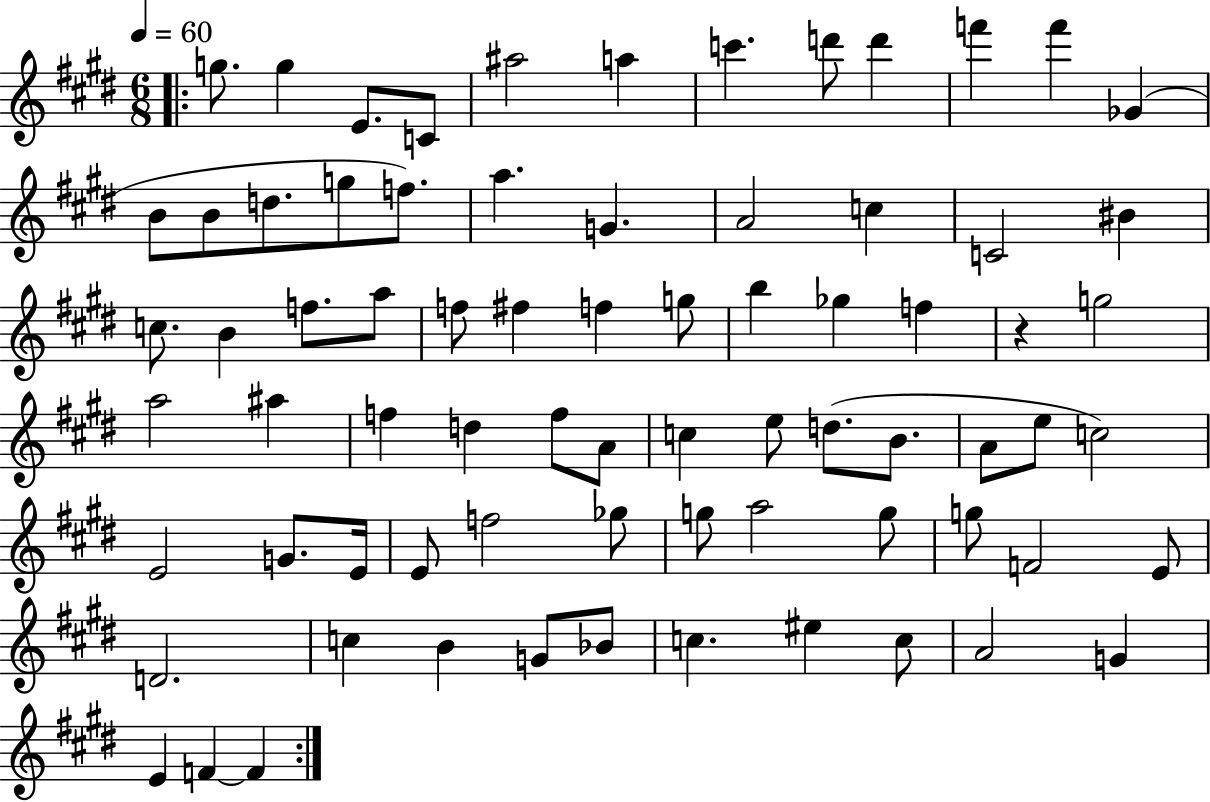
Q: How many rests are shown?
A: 1